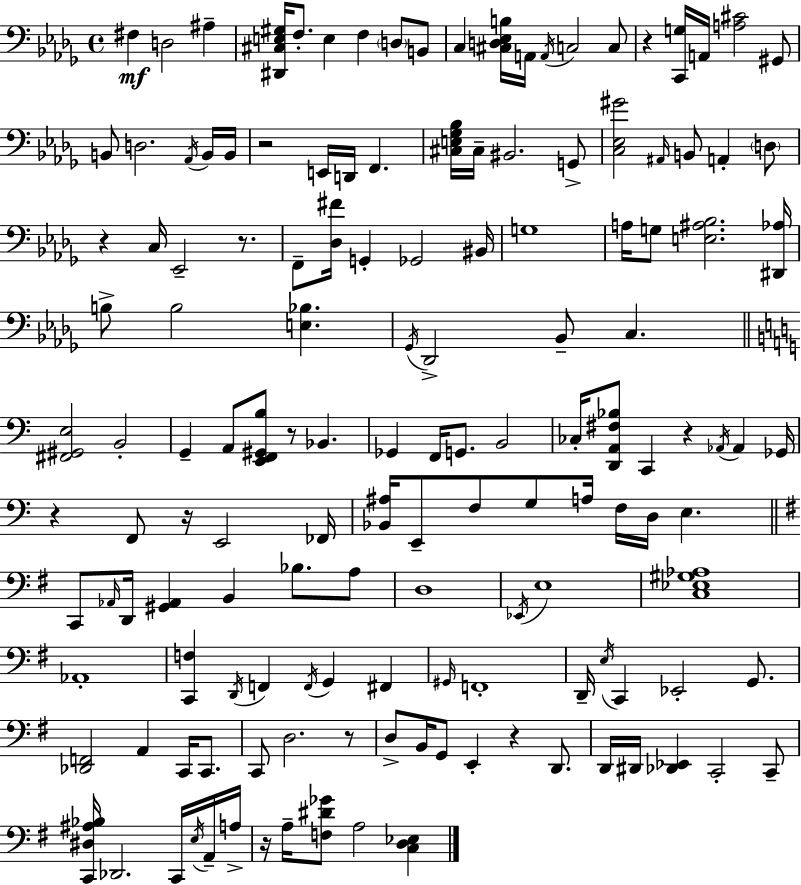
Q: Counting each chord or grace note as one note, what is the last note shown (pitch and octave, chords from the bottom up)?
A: [C3,D3,Eb3]